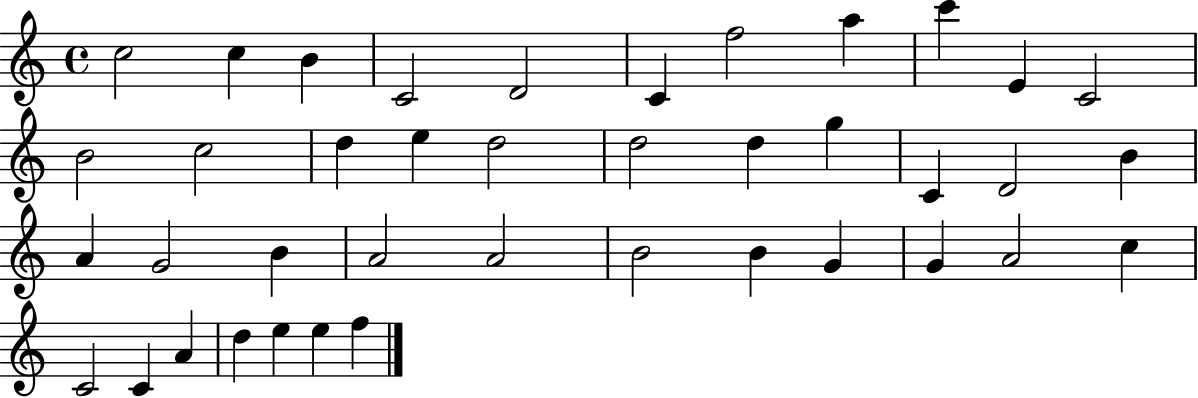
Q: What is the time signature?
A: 4/4